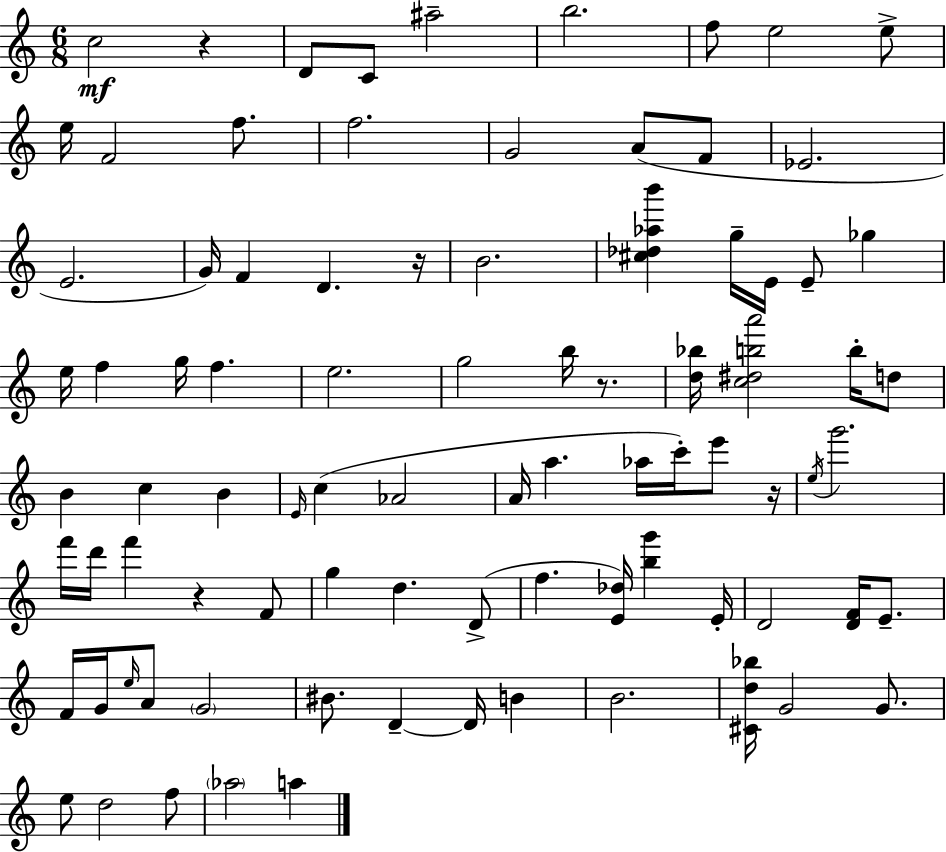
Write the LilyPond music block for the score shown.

{
  \clef treble
  \numericTimeSignature
  \time 6/8
  \key a \minor
  c''2\mf r4 | d'8 c'8 ais''2-- | b''2. | f''8 e''2 e''8-> | \break e''16 f'2 f''8. | f''2. | g'2 a'8( f'8 | ees'2. | \break e'2. | g'16) f'4 d'4. r16 | b'2. | <cis'' des'' aes'' b'''>4 g''16-- e'16 e'8-- ges''4 | \break e''16 f''4 g''16 f''4. | e''2. | g''2 b''16 r8. | <d'' bes''>16 <c'' dis'' b'' a'''>2 b''16-. d''8 | \break b'4 c''4 b'4 | \grace { e'16 } c''4( aes'2 | a'16 a''4. aes''16 c'''16-.) e'''8 r16 | \acciaccatura { e''16 } g'''2. | \break f'''16 d'''16 f'''4 r4 f'8 | g''4 d''4. d'8->( | f''4. <e' des''>16) <b'' g'''>4 e'16-. | d'2 <d' f'>16 e'8.-- | \break f'16 g'16 \grace { e''16 } a'8 \parenthesize g'2 | bis'8. d'4--~ d'16 b'4 | b'2. | <cis' d'' bes''>16 g'2 g'8. | \break e''8 d''2 f''8 | \parenthesize aes''2 a''4 | \bar "|."
}